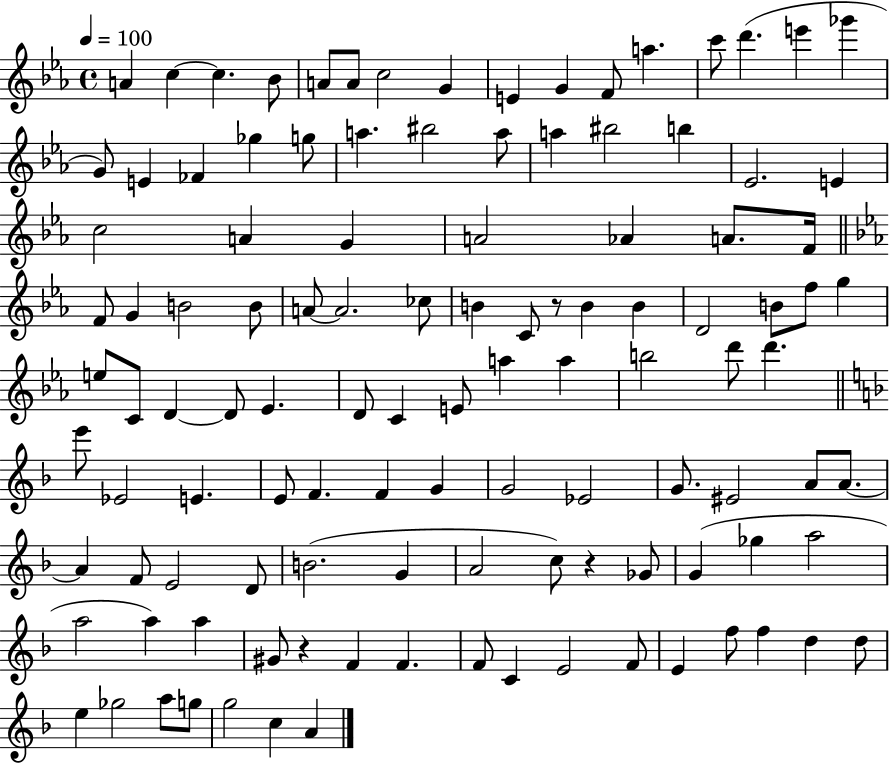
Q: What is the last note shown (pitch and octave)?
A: A4